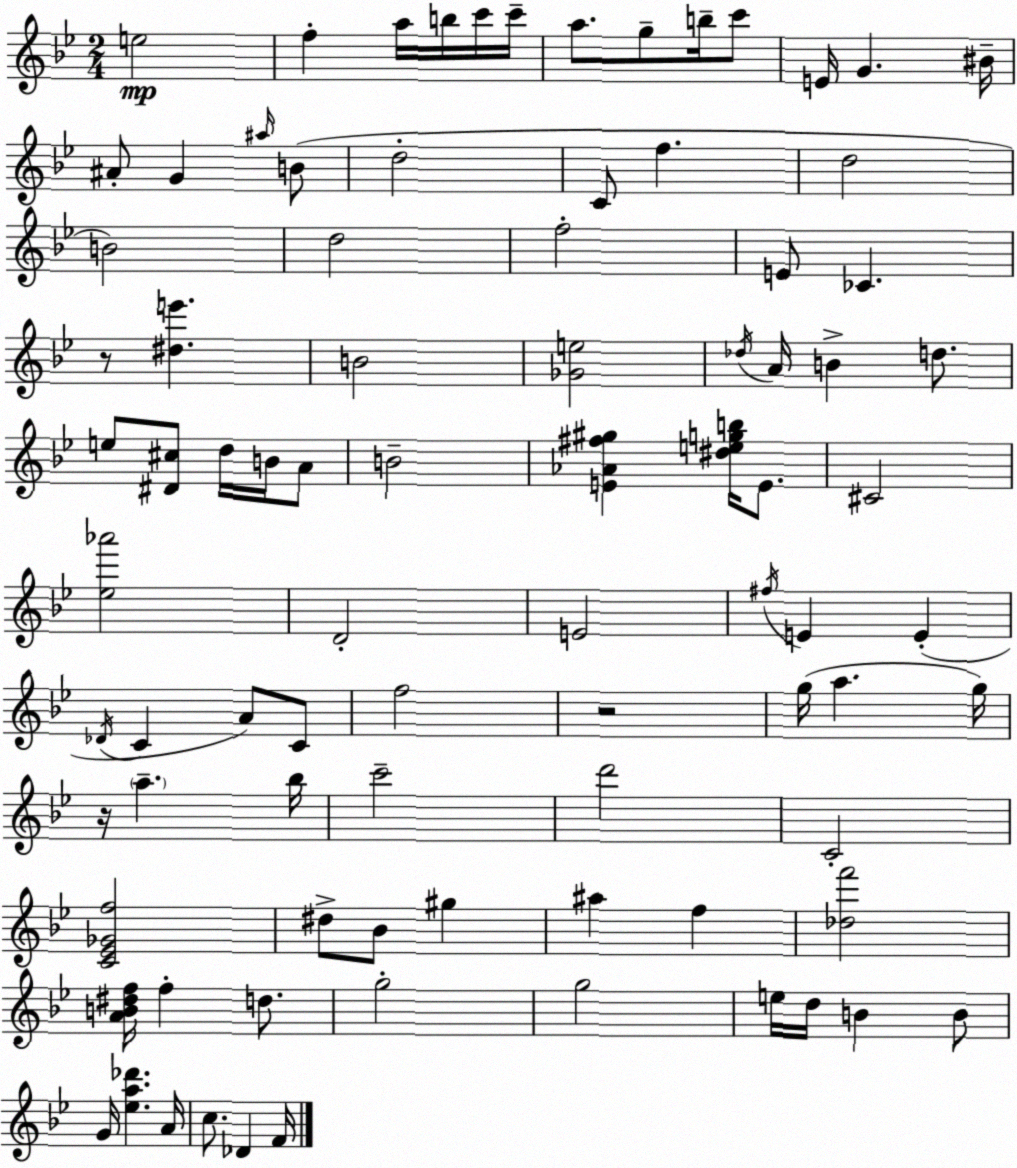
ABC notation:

X:1
T:
M:2/4
L:1/8
K:Gm
!mp!=e4 | .f2 a/2 =b/2 c'/2 !tenuto!c'/2 | a3/2 !tenuto!g !tenuto!=b/2 c' | =E/2 G3 !tenuto!^B/2 |
.^A G2 {^a/2} (=B | .d4 | C f3 | d4 |
=B4) | d4 | .f4 | =E _C3 |
z [^d=e']3 | =B4 | [_G=e]4 | {/_d/2} A/2 !accent!=B2 =d3/2 |
=e [^D^c] =d/2 =B/2 A | !tenuto!=B4 | [=E_A^f^g]2 [^d=e=g=b]/2 =E3/2 | ^C4 |
[e_a']4 | .D4 | =E4 | {/^f/2} =E2 (.=E2 |
{/_D/2} C2 A) C | f4 | z4 | (g/2 a3 g/2) |
z/2 !tenuto!a3 b/2 | !tenuto!c'4 | d'4 | .C4 |
[CE_Gf]4 | !accent!^d B ^g2 | ^a2 f2 | [_df']4 |
[A=B^df]/2 .f2 =d3/2 | .g4 | g4 | =e/2 d/2 =B2 =B |
G/2 [ea_d']3 A/2 | c3/2 _D2 F/2 |]